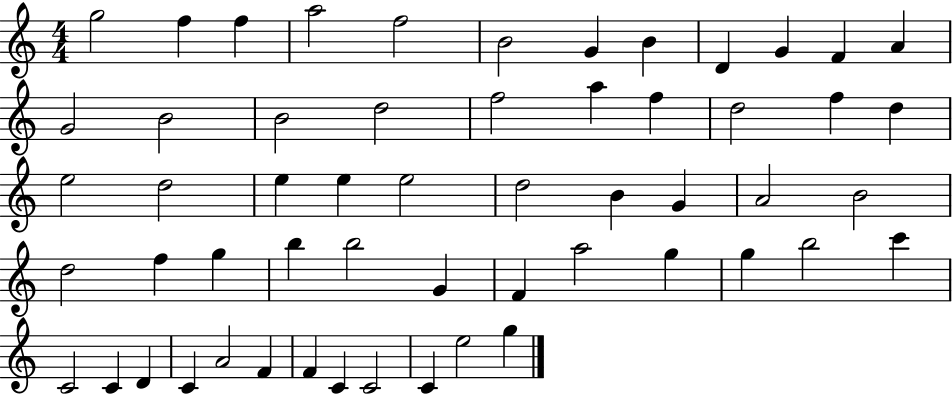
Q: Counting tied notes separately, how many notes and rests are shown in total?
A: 56